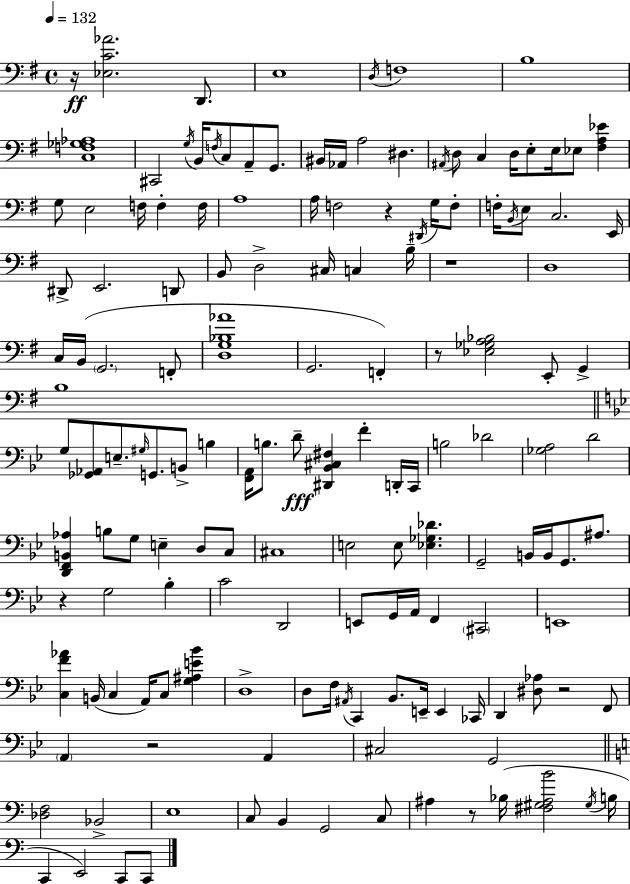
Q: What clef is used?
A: bass